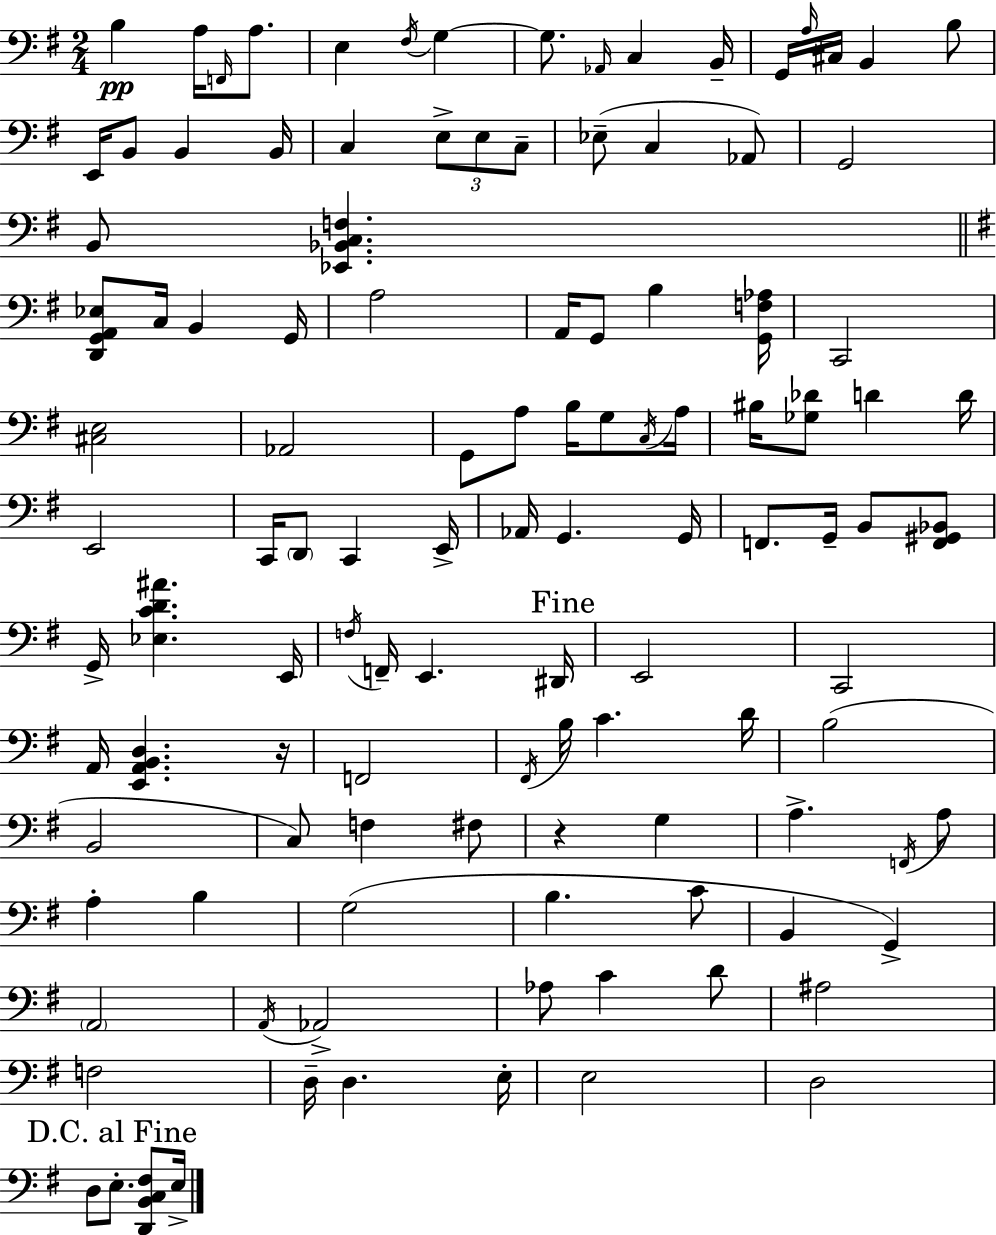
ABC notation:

X:1
T:
M:2/4
L:1/8
K:G clef=bass
!pp!B,2 A,/2 {=F,,/2} A,3/2 | E,2 {/F,/2} G,2- | G,3/2 {_A,,/2} C,2 !tenuto!B,,/2 | G,,/2 {A,/2} ^C,/2 B,,2 B, |
E,,/2 B,, B,,2 B,,/2 | C,2 (3!accent!E, E, !tenuto!C, | (!tenuto!_E, C,2 _A,,) | G,,4 |
B,, [_E,,_B,,C,=F,]3 ||
K:Em clef=bass
[D,,G,,A,,_E,] C,/2 B,,2 G,,/2 | A,4 | A,,/2 G,, B,2 [G,,=F,_A,]/2 | C,,4 |
[^C,E,]4 | _A,,4 | G,, A, B,/2 G, {/C,/2} A,/2 | ^B,/2 [_G,_D] =D2 =D/2 |
E,,4 | C,,/2 D,, C,,2 !accent!E,,/2 | _A,,/2 G,,3 G,,/2 | =F,,3/2 !tenuto!G,,/2 B,, [=F,,^G,,_B,,] |
!accent!G,,/2 [_E,CD^A]3 =E,,/2 | {/=F,/2} !tenuto!=F,,/2 E,,3 ^D,,/2 "^Fine"| E,,4 | C,,4 |
A,,/2 [E,,A,,B,,D,]3 z/2 | =F,,4 | {/F,,/2} B,/2 C3 D/2 | (B,4 |
B,,4 | C,) =F,2 ^F, | z2 G,2 | !accent!A,3 {/=F,,/2} A, |
.A,2 B,2 | (G,4 | B,3 C | B,,2 !accent!G,,2) |
A,,4 | {/A,,/2} !accent!_A,,4 | _A, C2 D | ^A,4 |
=F,4 | !tenuto!D,/2 D,3 .E,/2 | E,4 | D,4 |
D, .E,3/2 [D,,B,,C,F,] !accent!E,/2 "^D.C. al Fine"|]